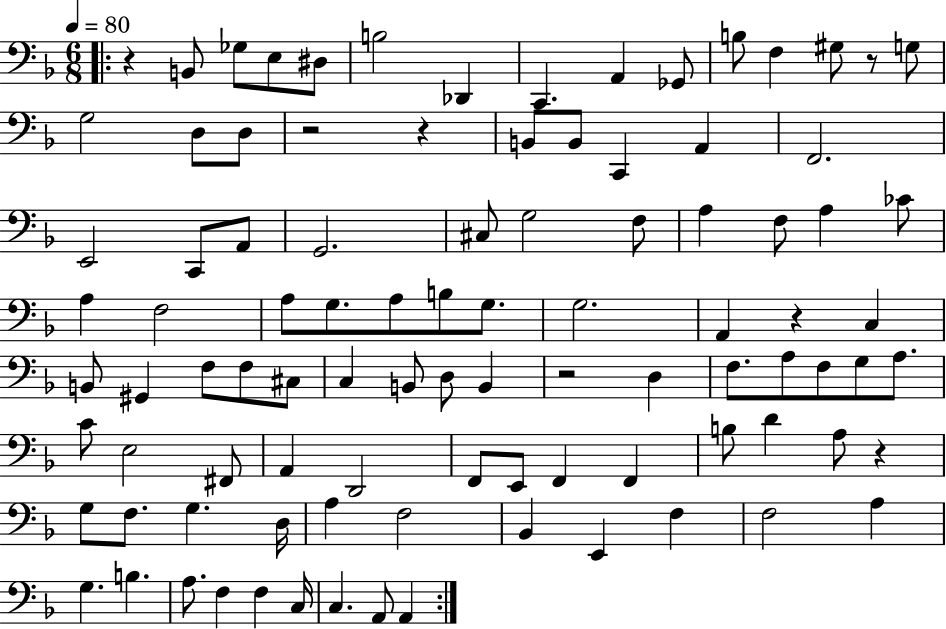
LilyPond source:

{
  \clef bass
  \numericTimeSignature
  \time 6/8
  \key f \major
  \tempo 4 = 80
  \repeat volta 2 { \bar ".|:" r4 b,8 ges8 e8 dis8 | b2 des,4 | c,4. a,4 ges,8 | b8 f4 gis8 r8 g8 | \break g2 d8 d8 | r2 r4 | b,8 b,8 c,4 a,4 | f,2. | \break e,2 c,8 a,8 | g,2. | cis8 g2 f8 | a4 f8 a4 ces'8 | \break a4 f2 | a8 g8. a8 b8 g8. | g2. | a,4 r4 c4 | \break b,8 gis,4 f8 f8 cis8 | c4 b,8 d8 b,4 | r2 d4 | f8. a8 f8 g8 a8. | \break c'8 e2 fis,8 | a,4 d,2 | f,8 e,8 f,4 f,4 | b8 d'4 a8 r4 | \break g8 f8. g4. d16 | a4 f2 | bes,4 e,4 f4 | f2 a4 | \break g4. b4. | a8. f4 f4 c16 | c4. a,8 a,4 | }
}